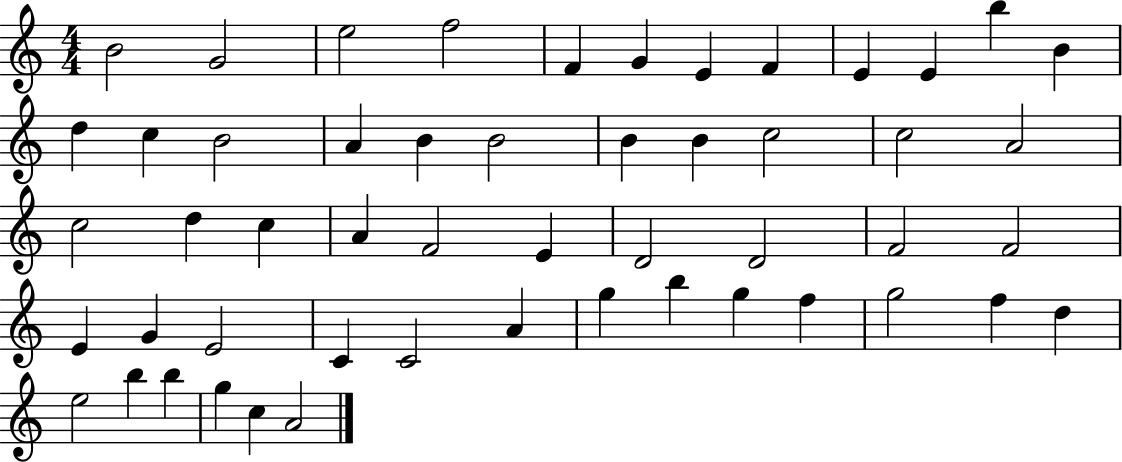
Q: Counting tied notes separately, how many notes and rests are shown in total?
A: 52